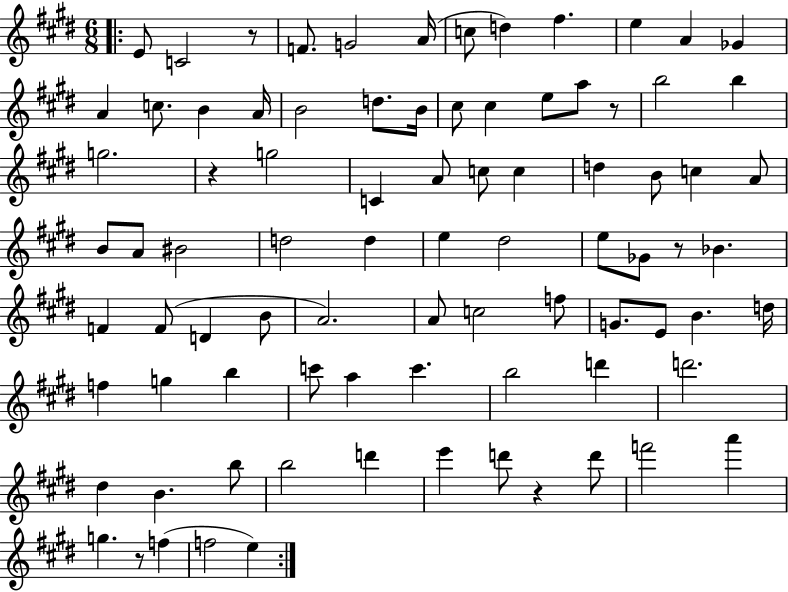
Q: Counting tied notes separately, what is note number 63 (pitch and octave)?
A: B5